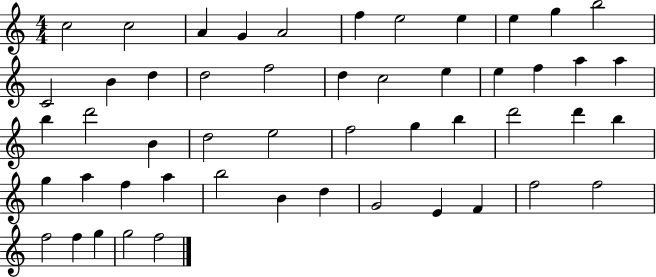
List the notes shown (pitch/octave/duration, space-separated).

C5/h C5/h A4/q G4/q A4/h F5/q E5/h E5/q E5/q G5/q B5/h C4/h B4/q D5/q D5/h F5/h D5/q C5/h E5/q E5/q F5/q A5/q A5/q B5/q D6/h B4/q D5/h E5/h F5/h G5/q B5/q D6/h D6/q B5/q G5/q A5/q F5/q A5/q B5/h B4/q D5/q G4/h E4/q F4/q F5/h F5/h F5/h F5/q G5/q G5/h F5/h